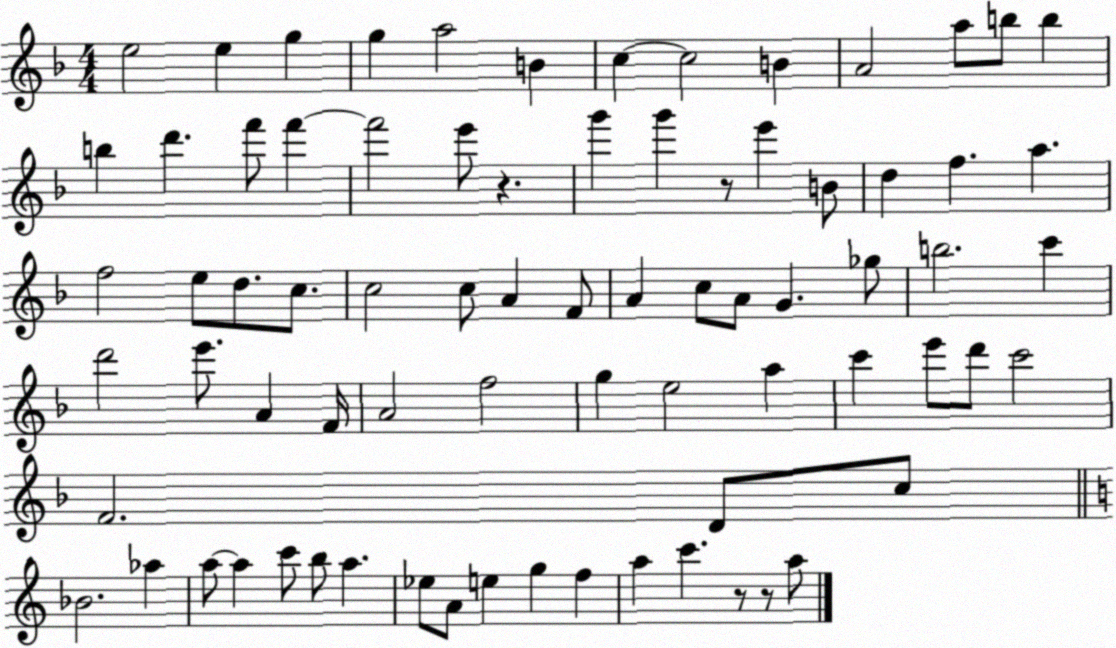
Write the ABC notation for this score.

X:1
T:
M:4/4
L:1/8
K:F
e4 e2 g2 | g2 a4 =B2 | c2- c4 =B2 | A4 a =b =b2 |
=b2 d'3 f' f'2- | f'4 e' z3 | g'2 g'2 z e'2 =B | d2 f3 a3 |
f4 e d3/2 c3/2 | c4 c A2 F | A2 c A G3 _g | =b6 c'2 |
d'4 e'3/2 A2 F/2 | A4 f4 | g2 e4 a2 | c'2 e' d' c'4 |
F6 D c ||
K:C
_B6 _a2 | a- a2 c' b a3 | _e A =e2 g2 f2 | a2 c'3 z z a |]